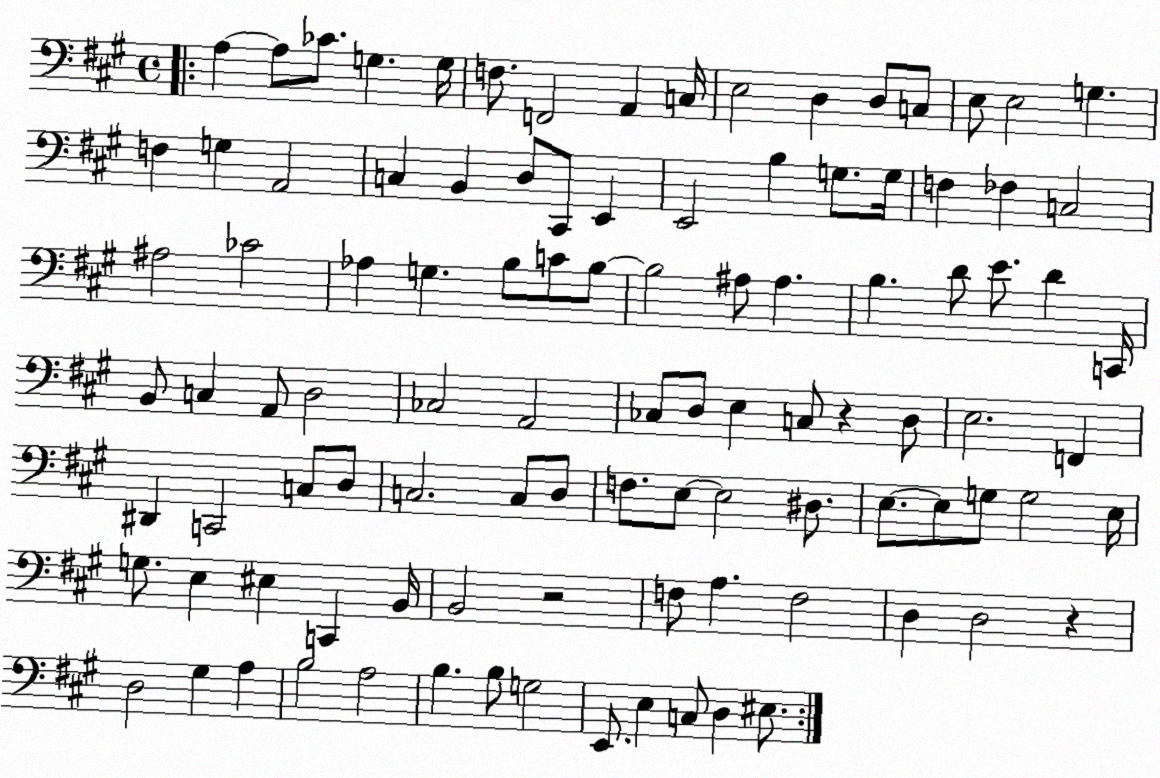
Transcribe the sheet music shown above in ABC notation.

X:1
T:
M:C
L:1/8
K:A clef=bass
|: A,2- A, _C3/2 =G,3 =G,/2 | =F,3/2 =F,,4 A,,2 =C,/2 | E,4 D,2 D, =C, | E, E,4 =G,3 |
=F,2 =G,2 A,,4 | =C,2 B,,2 D, ^C,, E,,2 | E,,4 B,2 =G,3/2 =G,/2 | =F,2 _F,2 =C,4 |
^A,4 _C4 | _A,2 =G,3 B, =C B,- | B,4 ^A, ^A,3 | B,3 D E3/2 D2 =C,,/2 |
B,, =C,2 A,, D,4 | _C,4 A,,4 | _C, D, E,2 =C, z2 D, | E,6 =F,,2 |
^D,,2 =C,,4 =C, =D, | =C,6 =C, D, | =F,3/2 E,- E,4 ^D,3/2 | E,3/2- E, =G, =G,4 E,/2 |
=G,3/2 E,2 ^E,2 =C,,2 B,,/2 | B,,4 z4 | =F, A,3 =F,4 | D,2 D,4 z2 |
D,4 G,2 A,2 | B,4 A,4 | B,3 B, =G,4 | E,,3/2 E,2 =C, D,2 ^E,3/2 :|